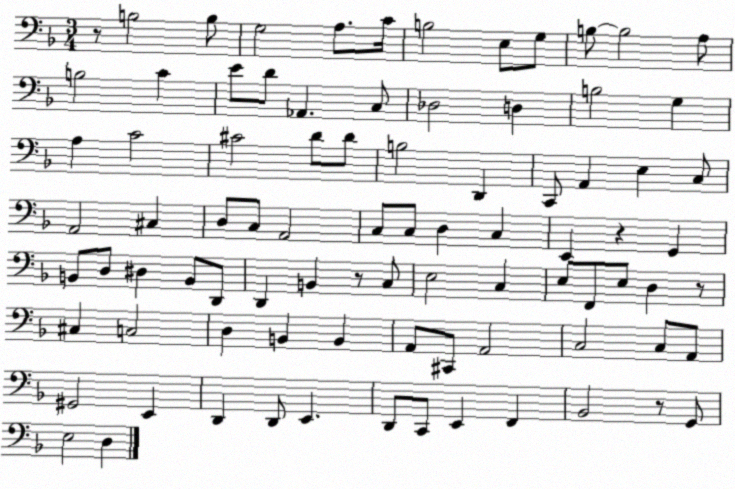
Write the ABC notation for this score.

X:1
T:
M:3/4
L:1/8
K:F clef=bass
z =B,4 =B, | G,4 A,3/2 C/2 | =B,4 E, G, | =B,- =B,4 A, |
=B,4 C2 | E D _A,,3 C, | _D,4 =D,2 | =B,4 G,2 |
A,2 C4 | ^C4 D D | =B,4 D,,2 | C,, A,,2 E,2 C, |
A,,4 ^C,2 | D, C, A,,4 | C, C, D,2 C,2 | E,,2 z2 G,,2 |
=B,, D, ^D,2 =B,, =D,, | D,,2 =B,,2 z C, | E,4 C,2 | E, F,, E, D,2 z |
^C,2 =C,4 | D,2 =B,,2 =B,,2 | A,, ^C,, A,,4 | C,4 C, A,, |
^G,,4 E,,2 | D,,2 D,, E,,3 | D,, C,, E,,2 F,,2 | B,,4 z G,, |
E,4 D,2 |]